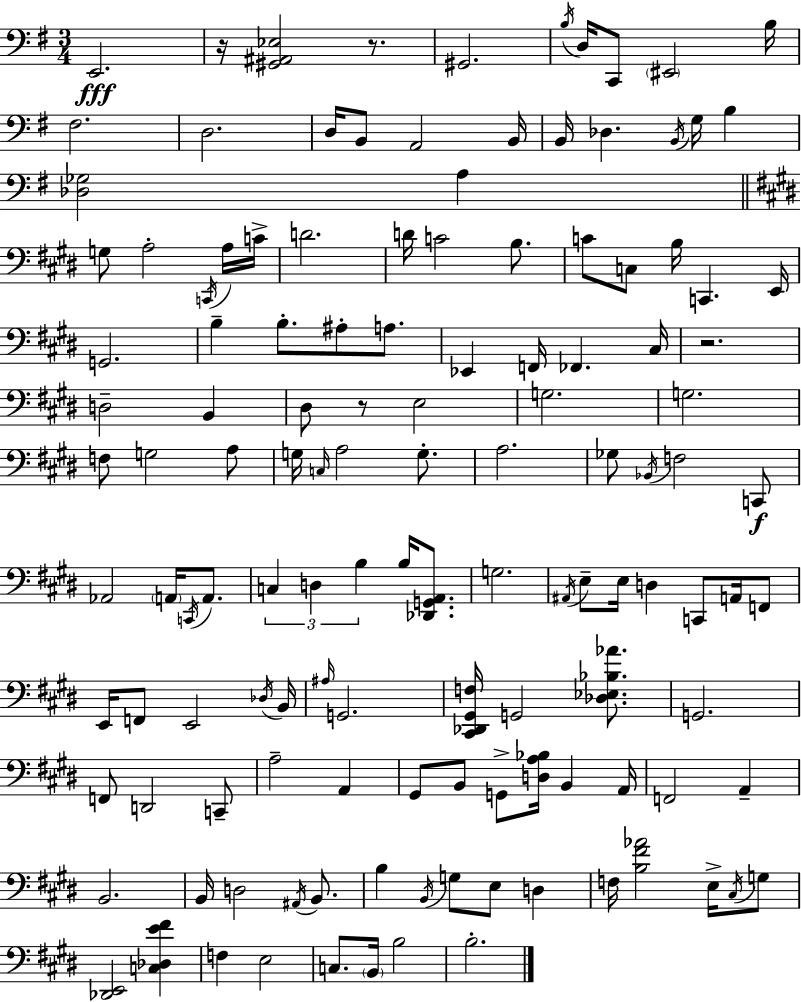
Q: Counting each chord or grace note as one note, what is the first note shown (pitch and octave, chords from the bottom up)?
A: E2